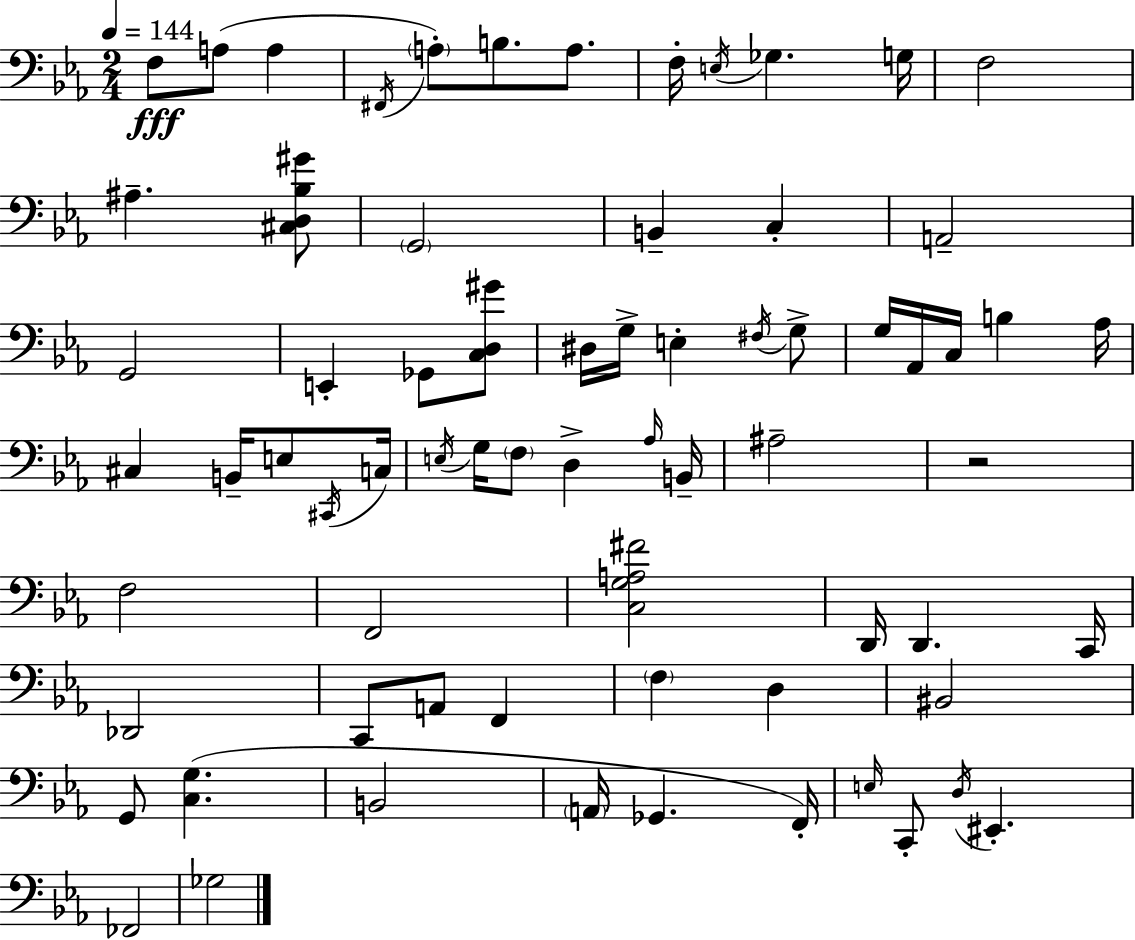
F3/e A3/e A3/q {F#2/s} A3/e B3/e. A3/e. F3/s {E3/s} Gb3/q. G3/s F3/h A#3/q. [C#3,D3,Bb3,G#4]/e G2/h B2/q C3/q A2/h G2/h E2/q Gb2/e [C3,D3,G#4]/e D#3/s G3/s E3/q {F#3/s} G3/e G3/s Ab2/s C3/s B3/q Ab3/s C#3/q B2/s E3/e {C#2/s} C3/s {E3/s} G3/s F3/e D3/q {Ab3/s} B2/s A#3/h R/h F3/h F2/h [C3,G3,A3,F#4]/h D2/s D2/q. C2/s Db2/h C2/e A2/e F2/q F3/q D3/q B#2/h G2/e [C3,G3]/q. B2/h A2/s Gb2/q. F2/s {E3/s} C2/e {D3/s} E#2/q. Fb2/h Gb3/h